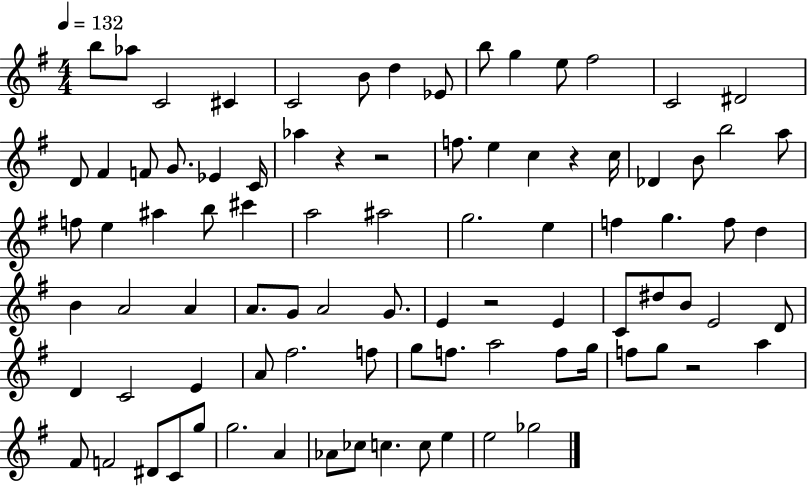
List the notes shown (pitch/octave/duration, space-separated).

B5/e Ab5/e C4/h C#4/q C4/h B4/e D5/q Eb4/e B5/e G5/q E5/e F#5/h C4/h D#4/h D4/e F#4/q F4/e G4/e. Eb4/q C4/s Ab5/q R/q R/h F5/e. E5/q C5/q R/q C5/s Db4/q B4/e B5/h A5/e F5/e E5/q A#5/q B5/e C#6/q A5/h A#5/h G5/h. E5/q F5/q G5/q. F5/e D5/q B4/q A4/h A4/q A4/e. G4/e A4/h G4/e. E4/q R/h E4/q C4/e D#5/e B4/e E4/h D4/e D4/q C4/h E4/q A4/e F#5/h. F5/e G5/e F5/e. A5/h F5/e G5/s F5/e G5/e R/h A5/q F#4/e F4/h D#4/e C4/e G5/e G5/h. A4/q Ab4/e Cb5/e C5/q. C5/e E5/q E5/h Gb5/h